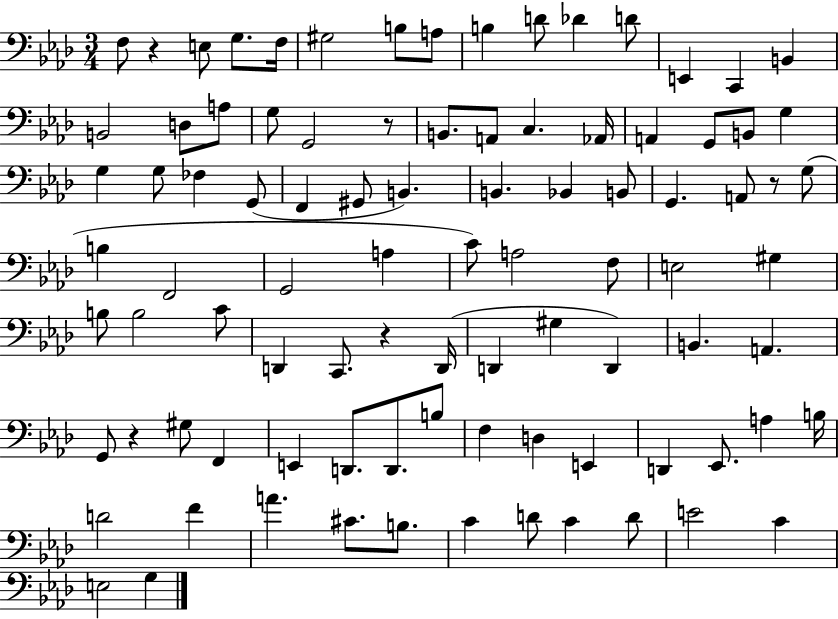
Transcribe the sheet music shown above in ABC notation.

X:1
T:
M:3/4
L:1/8
K:Ab clef=bass
F, z2 =E, G,3/2 F,/2 | ^G,4 =B, =A, | =B,2 =D _D2 =D | =E,,2 C,,2 =B,,2 |
=B,,4 =D, =A, | G, G,,4 z | =B,,3/2 =A,, C,3 _A,,/2 | =A,,2 G,, =B,, G,2 |
G,2 G, _F,2 (G,, | F,,2 ^G,, =B,,3) | =B,,3 _B,,2 =B,, | G,,3 =A,, z (G, |
=B,2 F,,4 | G,,4 =A,2 | C) =A,4 F, | =E,4 ^G,2 |
=B, =B,4 C | =D,,2 C,,3/2 z2 (=D,,/2 | =D,,2 ^G,2 =D,,2) | =B,,3 =A,,3 |
G,, z2 ^G, F,,2 | =E,,2 =D,,3/2 =D,,3/2 =B, | F,2 =D,2 =E,,2 | =D,,2 E,,3/2 =A,2 =B,/2 |
=D4 F2 | =A3 ^C3/2 =B,3/2 | C2 =D C2 =D | =E4 C2 |
=E,4 G,2 |]